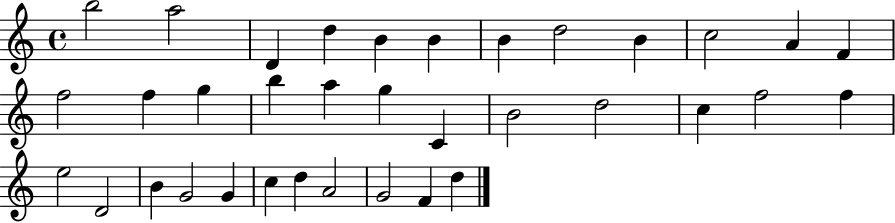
{
  \clef treble
  \time 4/4
  \defaultTimeSignature
  \key c \major
  b''2 a''2 | d'4 d''4 b'4 b'4 | b'4 d''2 b'4 | c''2 a'4 f'4 | \break f''2 f''4 g''4 | b''4 a''4 g''4 c'4 | b'2 d''2 | c''4 f''2 f''4 | \break e''2 d'2 | b'4 g'2 g'4 | c''4 d''4 a'2 | g'2 f'4 d''4 | \break \bar "|."
}